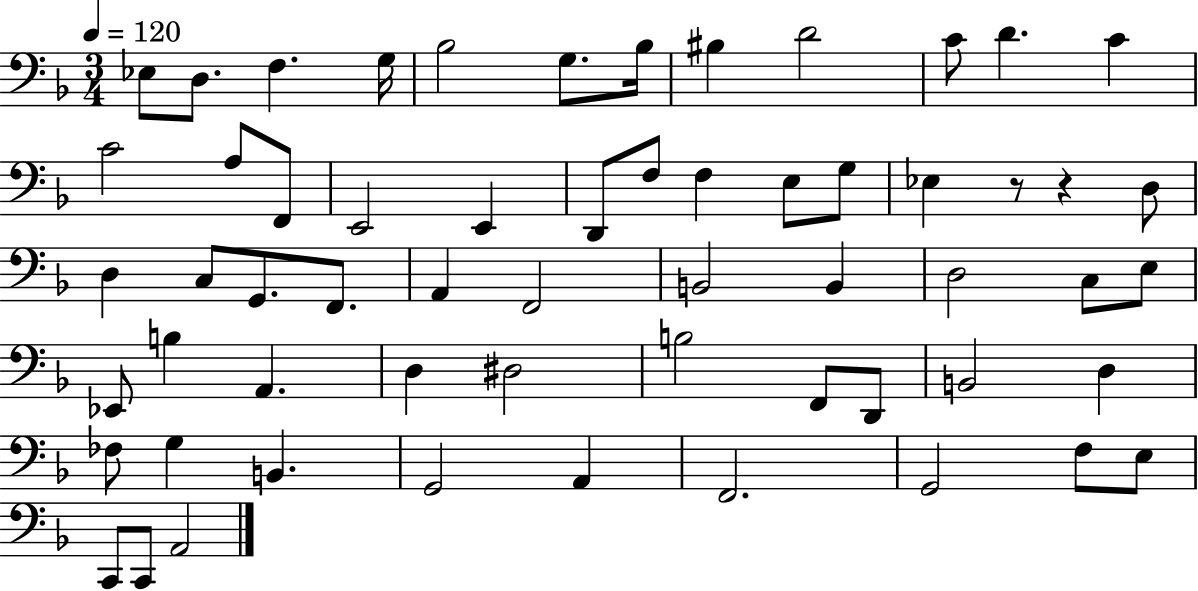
Eb3/e D3/e. F3/q. G3/s Bb3/h G3/e. Bb3/s B#3/q D4/h C4/e D4/q. C4/q C4/h A3/e F2/e E2/h E2/q D2/e F3/e F3/q E3/e G3/e Eb3/q R/e R/q D3/e D3/q C3/e G2/e. F2/e. A2/q F2/h B2/h B2/q D3/h C3/e E3/e Eb2/e B3/q A2/q. D3/q D#3/h B3/h F2/e D2/e B2/h D3/q Fb3/e G3/q B2/q. G2/h A2/q F2/h. G2/h F3/e E3/e C2/e C2/e A2/h